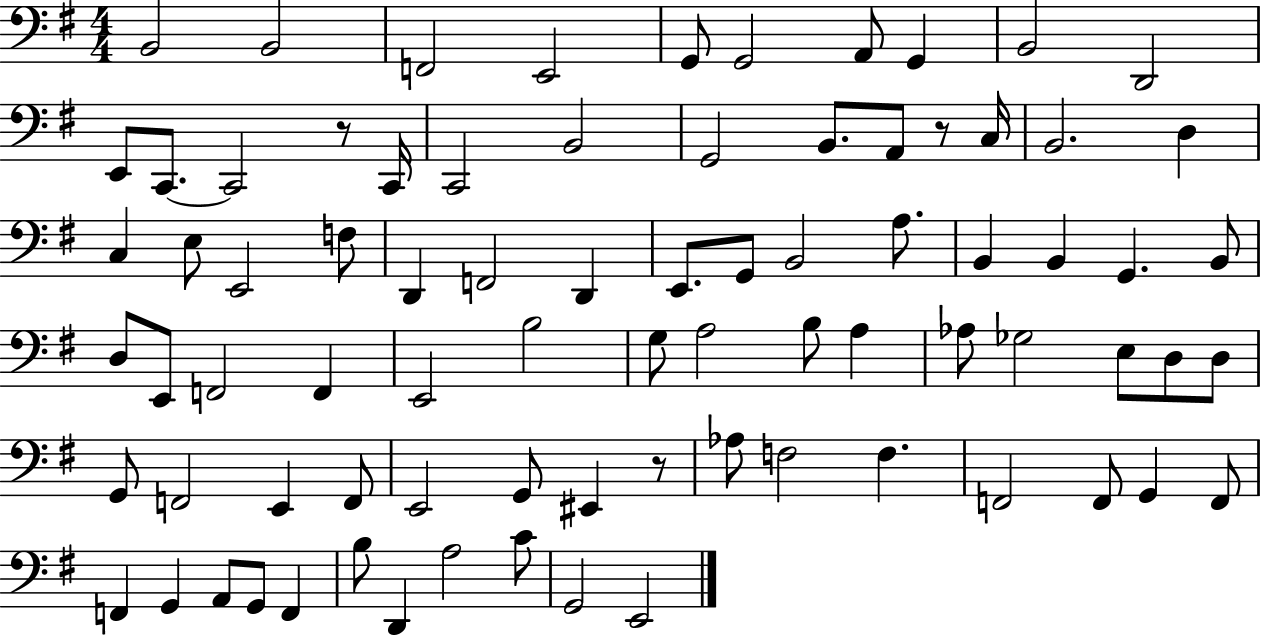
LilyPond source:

{
  \clef bass
  \numericTimeSignature
  \time 4/4
  \key g \major
  b,2 b,2 | f,2 e,2 | g,8 g,2 a,8 g,4 | b,2 d,2 | \break e,8 c,8.~ c,2 r8 c,16 | c,2 b,2 | g,2 b,8. a,8 r8 c16 | b,2. d4 | \break c4 e8 e,2 f8 | d,4 f,2 d,4 | e,8. g,8 b,2 a8. | b,4 b,4 g,4. b,8 | \break d8 e,8 f,2 f,4 | e,2 b2 | g8 a2 b8 a4 | aes8 ges2 e8 d8 d8 | \break g,8 f,2 e,4 f,8 | e,2 g,8 eis,4 r8 | aes8 f2 f4. | f,2 f,8 g,4 f,8 | \break f,4 g,4 a,8 g,8 f,4 | b8 d,4 a2 c'8 | g,2 e,2 | \bar "|."
}